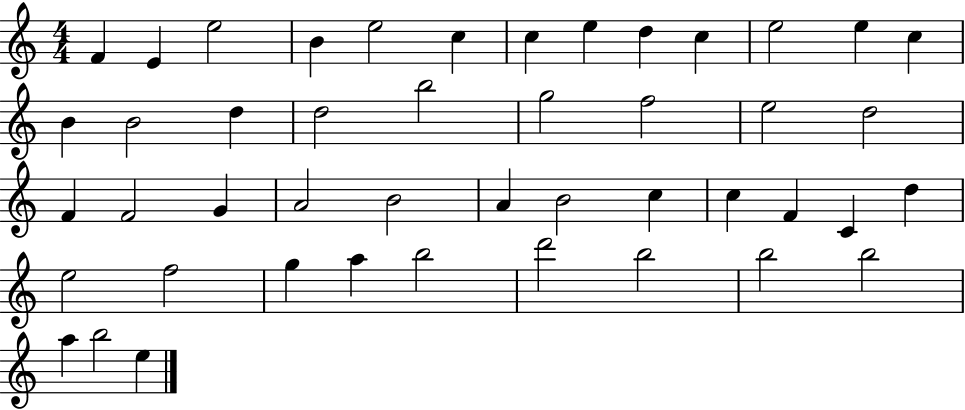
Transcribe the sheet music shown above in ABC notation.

X:1
T:
M:4/4
L:1/8
K:C
F2 E2 e4 | B2 e4 c2 | c2 e2 d2 c2 | e4 e2 c2 |
B2 B4 d2 | d4 b4 | g4 f4 | e4 d4 |
F2 F4 G2 | A4 B4 | A2 B4 c2 | c2 F2 C2 d2 |
e4 f4 | g2 a2 b4 | d'4 b4 | b4 b4 |
a2 b4 e2 |]